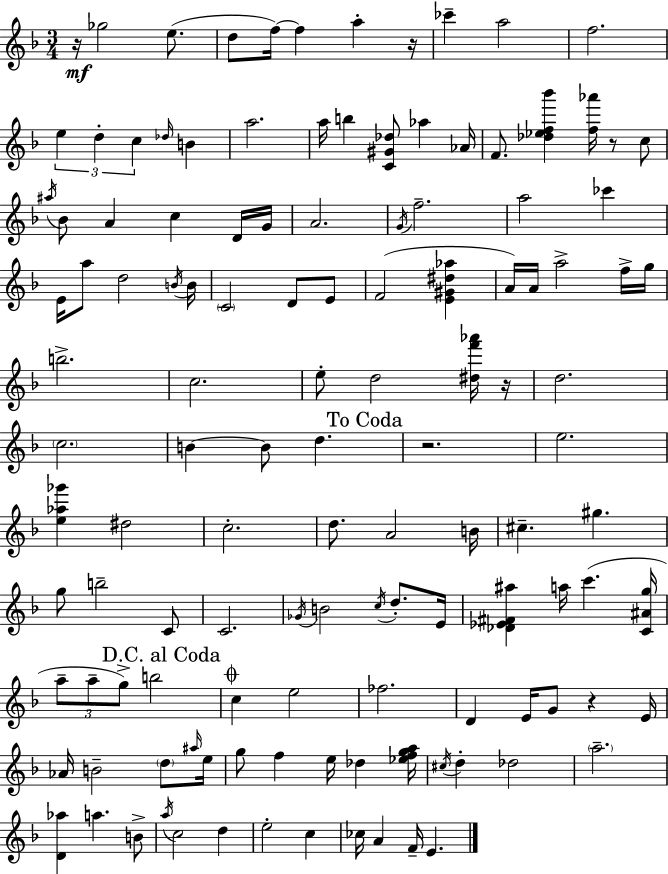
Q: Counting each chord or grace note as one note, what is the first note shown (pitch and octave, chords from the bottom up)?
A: Gb5